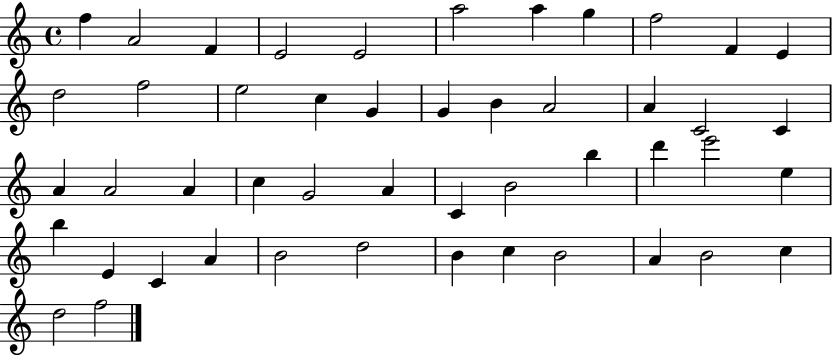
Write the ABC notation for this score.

X:1
T:
M:C
L:1/8
K:C
f2 A4 F2 | E4 E4 | a4 a2 g2 | f4 F2 E2 |
d4 f4 | e4 c2 G2 | G2 B2 A4 | A2 C4 C2 |
A2 A4 A2 | c2 G4 A2 | C2 B4 b2 | d'2 e'4 e2 |
b2 E2 C2 A2 | B4 d4 | B2 c2 B4 | A2 B4 c2 |
d4 f4 |]